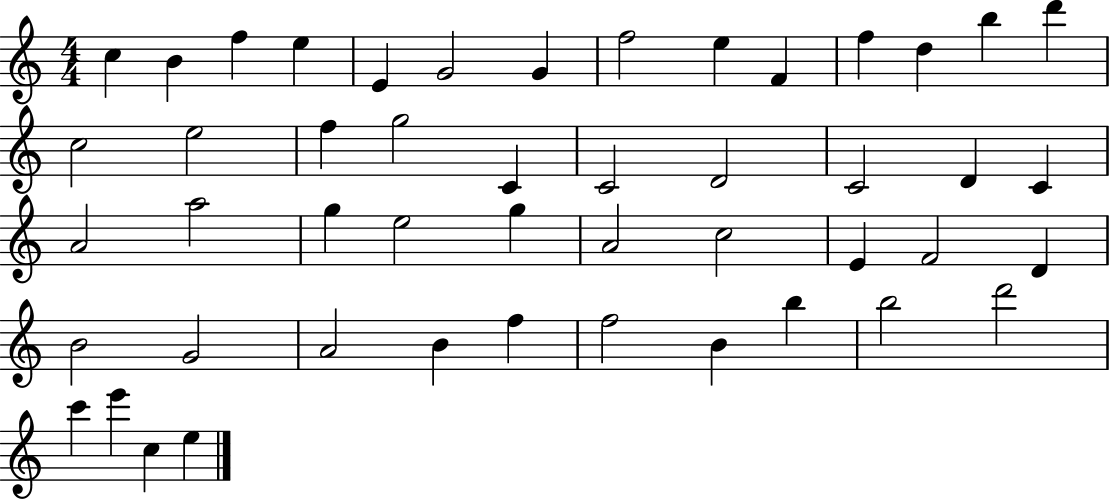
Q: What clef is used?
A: treble